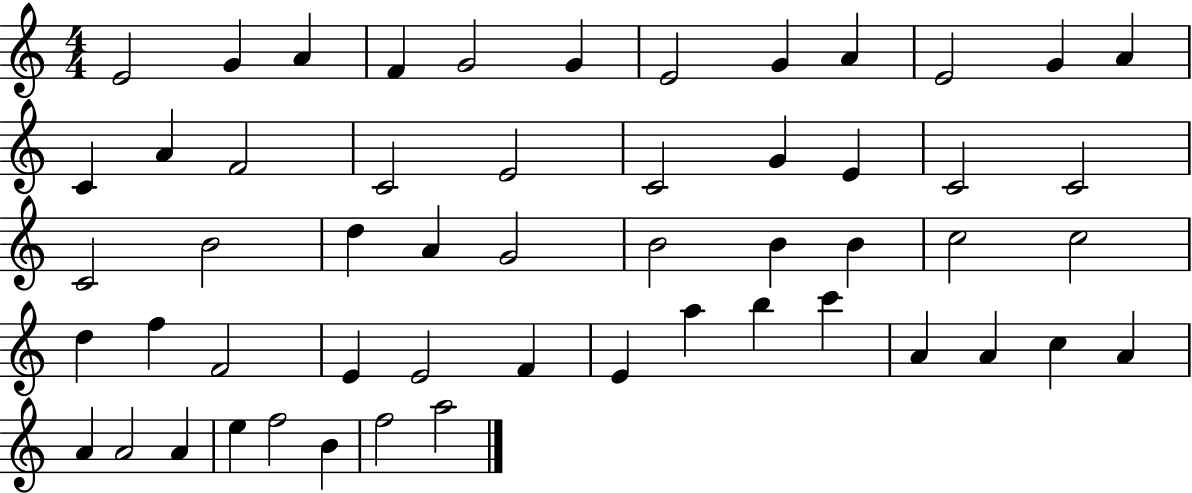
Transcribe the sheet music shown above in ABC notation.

X:1
T:
M:4/4
L:1/8
K:C
E4 G2 A2 | F2 G4 G2 | E4 G2 A2 | E4 G2 A2 |
C2 A2 F4 | C4 E4 | C4 G2 E2 | C4 C4 |
C4 B4 | d2 A2 G4 | B4 B2 B2 | c4 c4 |
d2 f2 F4 | E2 E4 F2 | E2 a2 b2 c'2 | A2 A2 c2 A2 |
A2 A4 A2 | e2 f4 B2 | f4 a4 |]